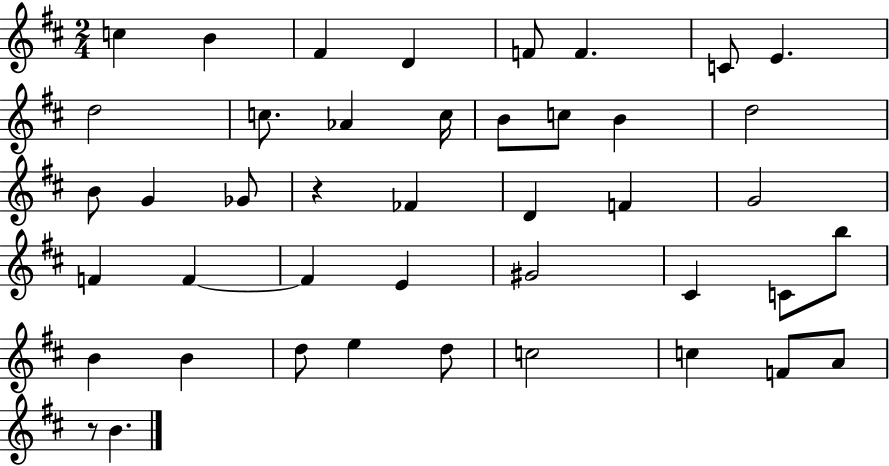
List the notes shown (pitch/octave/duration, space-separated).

C5/q B4/q F#4/q D4/q F4/e F4/q. C4/e E4/q. D5/h C5/e. Ab4/q C5/s B4/e C5/e B4/q D5/h B4/e G4/q Gb4/e R/q Fb4/q D4/q F4/q G4/h F4/q F4/q F4/q E4/q G#4/h C#4/q C4/e B5/e B4/q B4/q D5/e E5/q D5/e C5/h C5/q F4/e A4/e R/e B4/q.